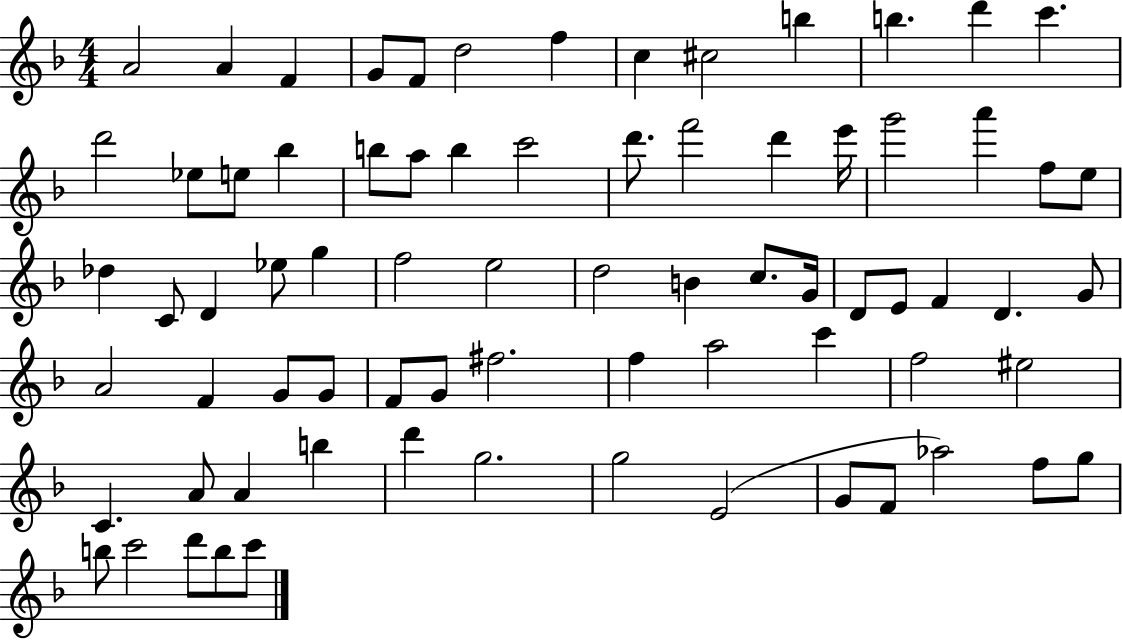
{
  \clef treble
  \numericTimeSignature
  \time 4/4
  \key f \major
  a'2 a'4 f'4 | g'8 f'8 d''2 f''4 | c''4 cis''2 b''4 | b''4. d'''4 c'''4. | \break d'''2 ees''8 e''8 bes''4 | b''8 a''8 b''4 c'''2 | d'''8. f'''2 d'''4 e'''16 | g'''2 a'''4 f''8 e''8 | \break des''4 c'8 d'4 ees''8 g''4 | f''2 e''2 | d''2 b'4 c''8. g'16 | d'8 e'8 f'4 d'4. g'8 | \break a'2 f'4 g'8 g'8 | f'8 g'8 fis''2. | f''4 a''2 c'''4 | f''2 eis''2 | \break c'4. a'8 a'4 b''4 | d'''4 g''2. | g''2 e'2( | g'8 f'8 aes''2) f''8 g''8 | \break b''8 c'''2 d'''8 b''8 c'''8 | \bar "|."
}